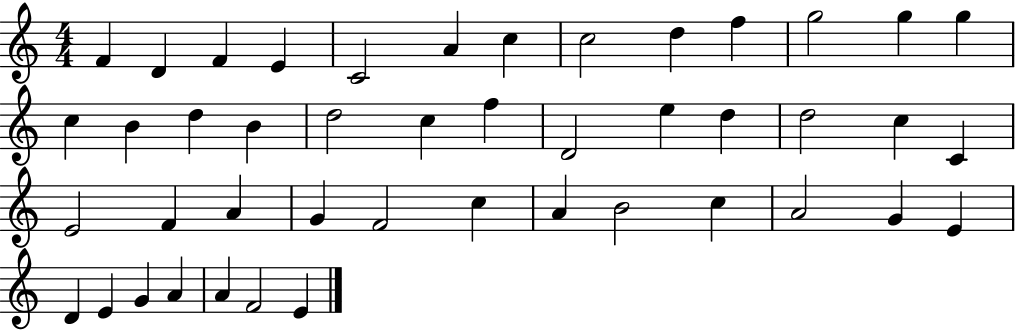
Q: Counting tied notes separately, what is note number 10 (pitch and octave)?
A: F5